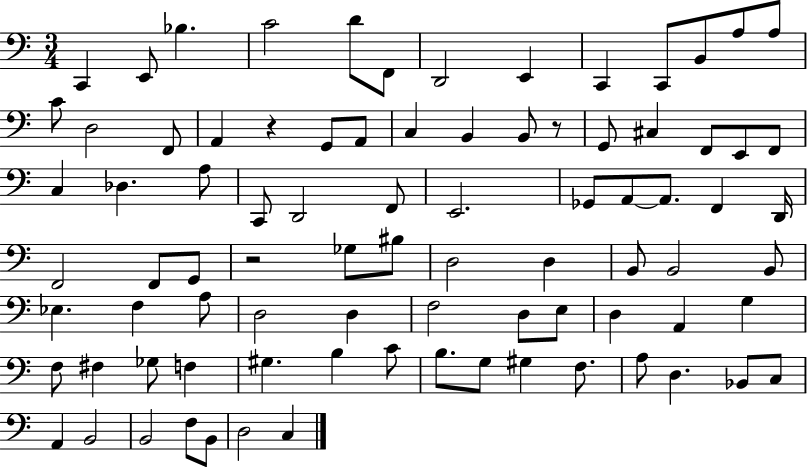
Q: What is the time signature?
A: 3/4